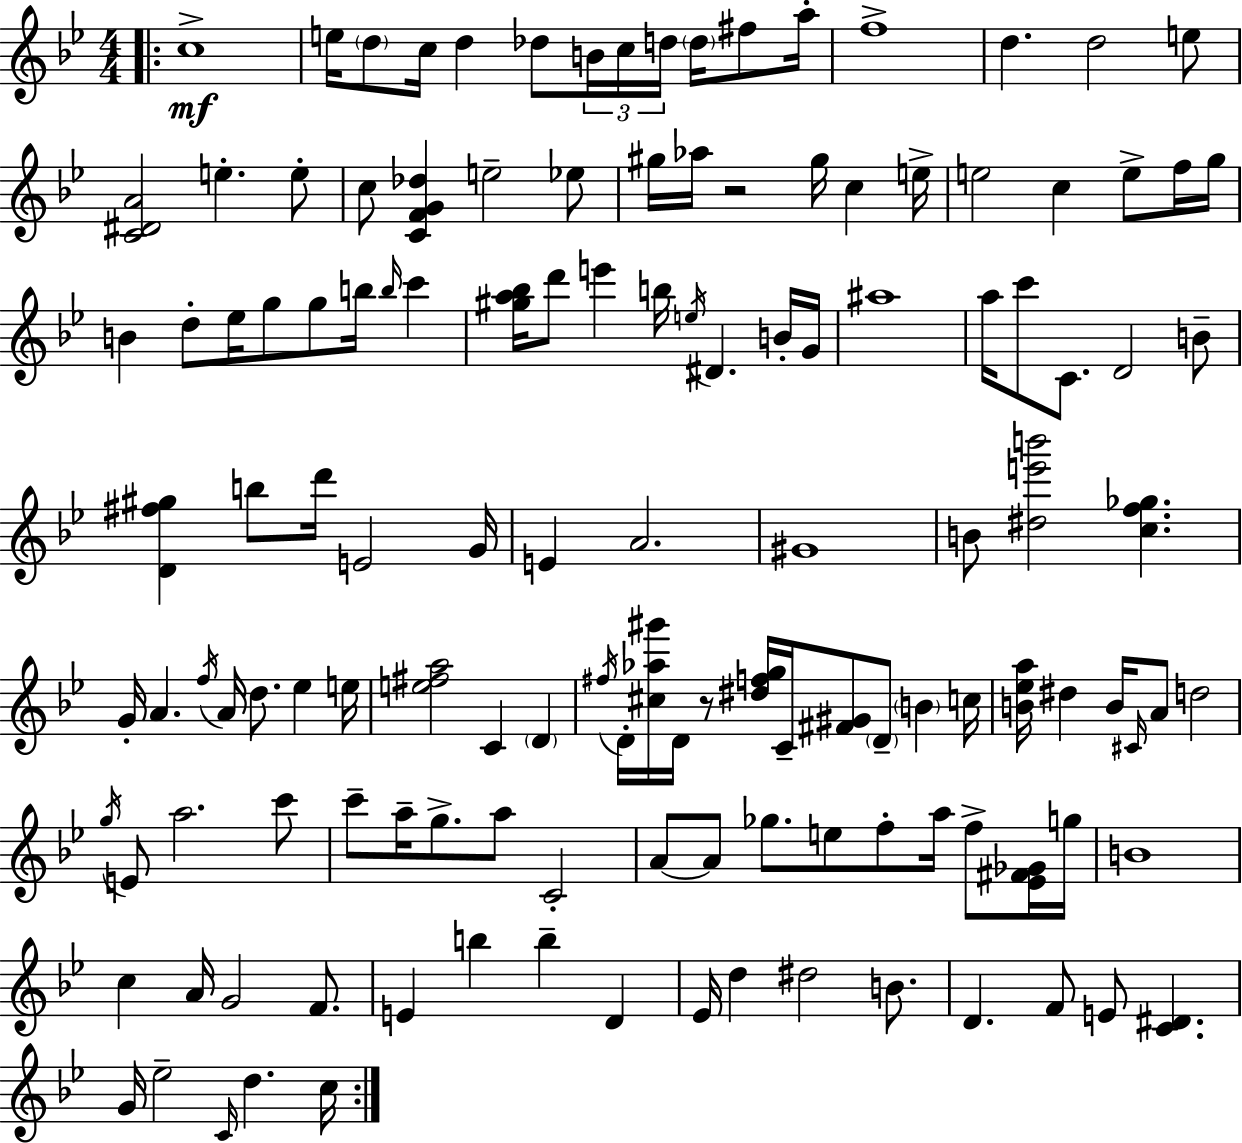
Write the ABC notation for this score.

X:1
T:
M:4/4
L:1/8
K:Bb
|: !mf!!accent!c8 | =e/2 d c/2 d2 _d (3=B/2 c/2 =d/2 =d/2 ^f .a/2 | !accent!f8 | d3 d4 =e |
[C^DA]4 .=e3 .=e | c [CFG_d]2 !tenuto!=e4 _e | ^g/2 _a/2 z4 ^g/2 c2 !accent!=e/2 | =e4 c2 !accent!=e f/2 g/2 |
=B2 .d e/2 g g =b/2 {=b/2} c'2 | [^gab]/2 d' =e'2 =b/2 {/=e/2} ^D3 .=B/2 =G/2 | ^a8 | a/2 c' C3/2 D4 !tenuto!=B |
[D^f^g]2 =b d'/2 =E4 =G/2 | =E2 A6 | ^G8 | =B [^d=e'=b']4 [cf_g]3 |
.G/2 A3 {/f/2} A/2 d3/2 e2 =e/2 | [=e^fa]4 C2 D2 | {/^f/2} .D/2 [^c_a^g']/2 D/2 z [^d=f=g]/2 !tenuto!=C/2 [^F^G] !tenuto!=D =B2 =c/2 | [=Bea]/2 ^d2 =B/2 {^C/2} A =d4 |
{/g/2} =E a6 c' | !tenuto!c' !tenuto!a/2 !accent!g3/2 a .C4 | A- A _g3/2 =e .f a/2 !accent!f [_E^F_G]/2 =g/2 | =B8 |
c2 A/2 G4 F3/2 | =E2 =b2 !tenuto!=b2 D2 | E/2 d2 ^d4 =B3/2 | D3 F =E [C^D]3 |
G/2 !tenuto!e4 {C/2} d3 c/2 :|